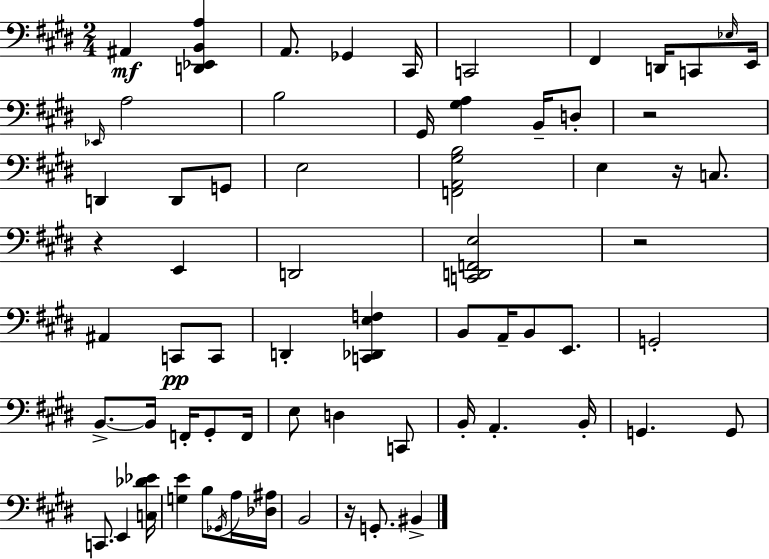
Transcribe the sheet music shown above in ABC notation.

X:1
T:
M:2/4
L:1/8
K:E clef=bass
!mf!^A,,2 [=D,,_E,,B,,=A,]2 | A,,3/2 _G,,2 C,,/2 | =C,,4 | F,,2 =D,,/2 =C,, {_E,/2} =E,,/2 |
{_E,,/2} A,4 | B,4 | G,,/2 [G,A,]2 !tenuto!B,,/2 .=D, | z4 |
=D,,2 =D,, =G,, | E,4 | [=F,,A,,G,B,]4 | E,2 z/2 =C,3/2 |
z2 E,,2 | =D,,4 | [=C,,=D,,=F,,E,]4 | z4 |
^A,,2 !pp!=C,, =C,, | .=D,,2 [=C,,_D,,E,=F,]2 | B,, !tenuto!A,,/2 B,, E,,3/2 | .=G,,4 |
!accent!B,,3/2- B,,/2 .=F,,/2 .G,, =F,,/2 | E, =D,2 =C,, | .B,,/2 .A,,3 .B,,/2 | =G,,3 =G,, |
=C,,3/2 E,,2 [=C,_D_E]/2 | [=G,E]2 B, {/_G,,/2} A,/2 [_D,^A,]/2 | B,,4 | z/2 .=G,,3/2 !accent!^B,,2 |]